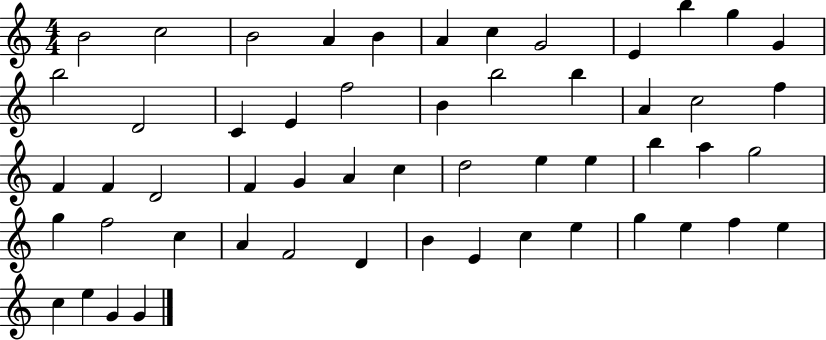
B4/h C5/h B4/h A4/q B4/q A4/q C5/q G4/h E4/q B5/q G5/q G4/q B5/h D4/h C4/q E4/q F5/h B4/q B5/h B5/q A4/q C5/h F5/q F4/q F4/q D4/h F4/q G4/q A4/q C5/q D5/h E5/q E5/q B5/q A5/q G5/h G5/q F5/h C5/q A4/q F4/h D4/q B4/q E4/q C5/q E5/q G5/q E5/q F5/q E5/q C5/q E5/q G4/q G4/q